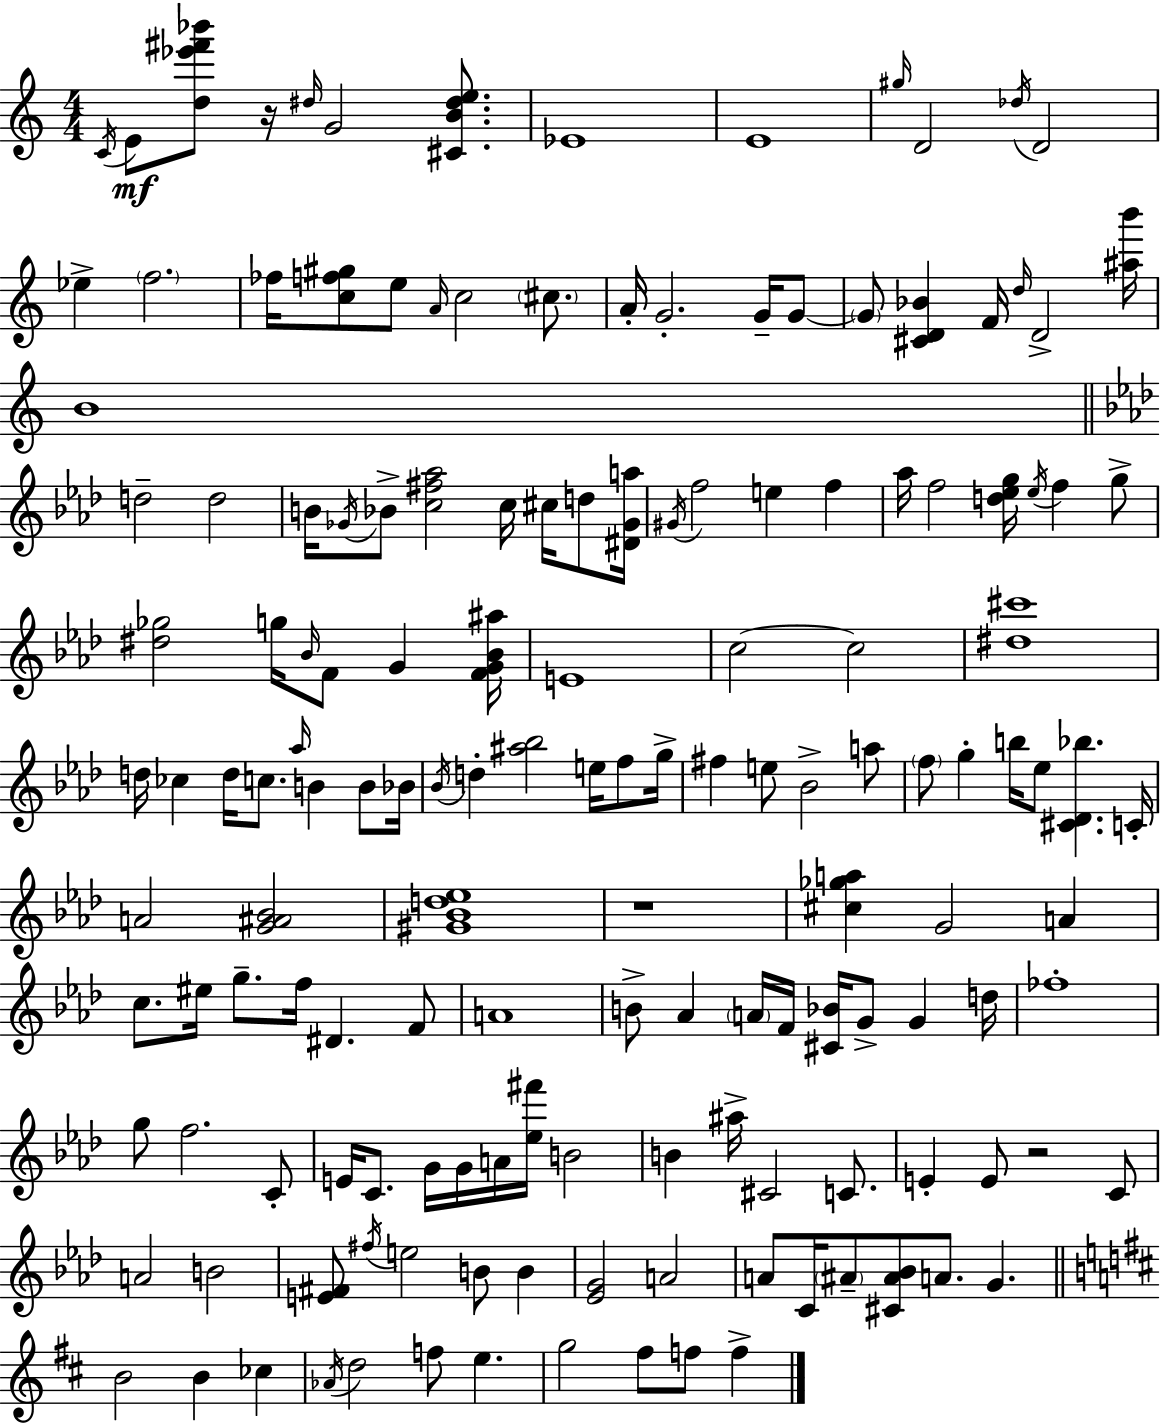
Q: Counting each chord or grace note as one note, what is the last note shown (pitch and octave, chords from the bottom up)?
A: F5